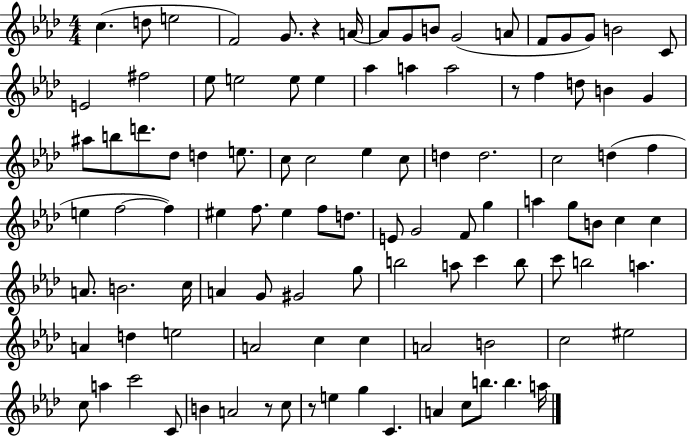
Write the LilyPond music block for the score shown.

{
  \clef treble
  \numericTimeSignature
  \time 4/4
  \key aes \major
  c''4.( d''8 e''2 | f'2) g'8. r4 a'16~ | a'8 g'8 b'8 g'2( a'8 | f'8 g'8 g'8) b'2 c'8 | \break e'2 fis''2 | ees''8 e''2 e''8 e''4 | aes''4 a''4 a''2 | r8 f''4 d''8 b'4 g'4 | \break ais''8 b''8 d'''8. des''8 d''4 e''8. | c''8 c''2 ees''4 c''8 | d''4 d''2. | c''2 d''4( f''4 | \break e''4 f''2~ f''4) | eis''4 f''8. eis''4 f''8 d''8. | e'8 g'2 f'8 g''4 | a''4 g''8 b'8 c''4 c''4 | \break a'8. b'2. c''16 | a'4 g'8 gis'2 g''8 | b''2 a''8 c'''4 b''8 | c'''8 b''2 a''4. | \break a'4 d''4 e''2 | a'2 c''4 c''4 | a'2 b'2 | c''2 eis''2 | \break c''8 a''4 c'''2 c'8 | b'4 a'2 r8 c''8 | r8 e''4 g''4 c'4. | a'4 c''8 b''8. b''4. a''16 | \break \bar "|."
}